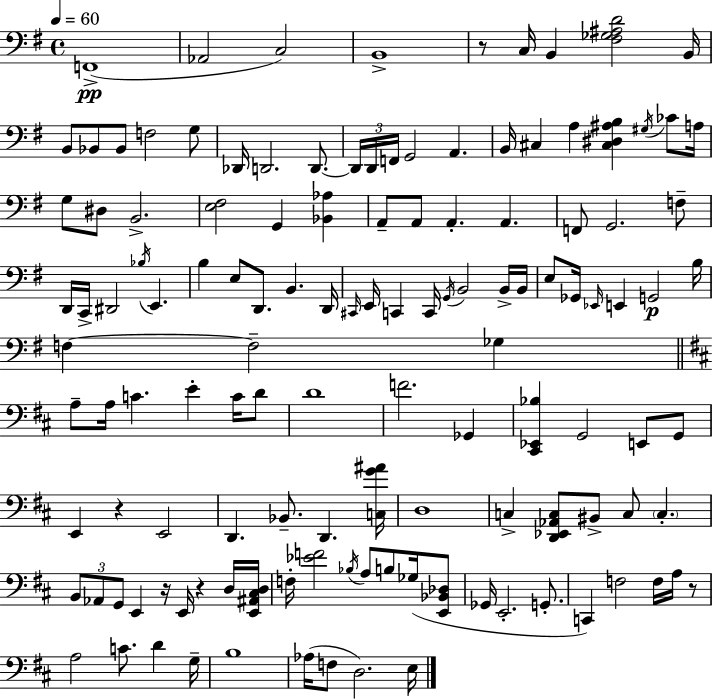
{
  \clef bass
  \time 4/4
  \defaultTimeSignature
  \key e \minor
  \tempo 4 = 60
  f,1->(\pp | aes,2 c2) | b,1-> | r8 c16 b,4 <fis ges ais d'>2 b,16 | \break b,8 bes,8 bes,8 f2 g8 | des,16 d,2. d,8.~ | \tuplet 3/2 { d,16 d,16 f,16 } g,2 a,4. | b,16 cis4 a4 <cis dis ais b>4 \acciaccatura { gis16 } ces'8 a16 | \break g8 dis8 b,2.-> | <e fis>2 g,4 <bes, aes>4 | a,8-- a,8 a,4.-. a,4. | f,8 g,2. f8-- | \break d,16 c,16-> dis,2 \acciaccatura { bes16 } e,4. | b4 e8 d,8. b,4. d,16 | \grace { cis,16 } e,16 c,4 c,16 \acciaccatura { g,16 } b,2 b,16-> b,16 | e8 ges,16 \grace { ees,16 } e,4 g,2\p b16 | \break f4~ f2-- ges4 | \bar "||" \break \key b \minor a8-- a16 c'4. e'4-. c'16 d'8 | d'1 | f'2. ges,4 | <cis, ees, bes>4 g,2 e,8 g,8 | \break e,4 r4 e,2 | d,4. bes,8.-- d,4. <c g' ais'>16 | d1 | c4-> <d, ees, aes, c>8 bis,8-> c8 \parenthesize c4.-. | \break \tuplet 3/2 { b,8 aes,8 g,8 } e,4 r16 e,16 r4 d16 <e, ais, cis d>16 | f16-. <ees' f'>2 \acciaccatura { bes16 } a8 b8 ges16( <e, bes, des>8 | ges,16 e,2.-. g,8.-. | c,4) f2 f16 a16 r8 | \break a2 c'8. d'4 g16-- | b1 | aes16( f8 d2.) e16 | \bar "|."
}